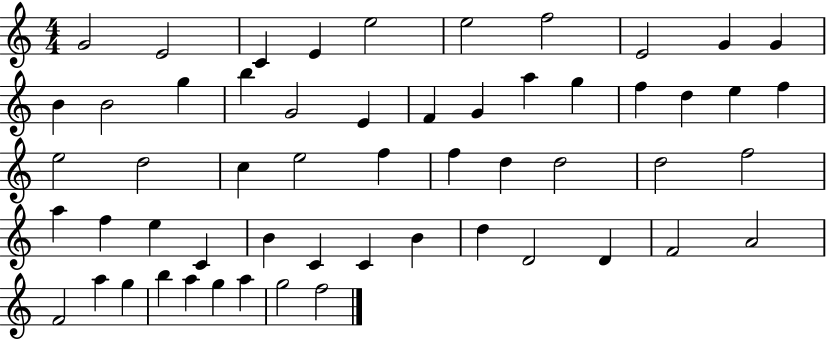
{
  \clef treble
  \numericTimeSignature
  \time 4/4
  \key c \major
  g'2 e'2 | c'4 e'4 e''2 | e''2 f''2 | e'2 g'4 g'4 | \break b'4 b'2 g''4 | b''4 g'2 e'4 | f'4 g'4 a''4 g''4 | f''4 d''4 e''4 f''4 | \break e''2 d''2 | c''4 e''2 f''4 | f''4 d''4 d''2 | d''2 f''2 | \break a''4 f''4 e''4 c'4 | b'4 c'4 c'4 b'4 | d''4 d'2 d'4 | f'2 a'2 | \break f'2 a''4 g''4 | b''4 a''4 g''4 a''4 | g''2 f''2 | \bar "|."
}